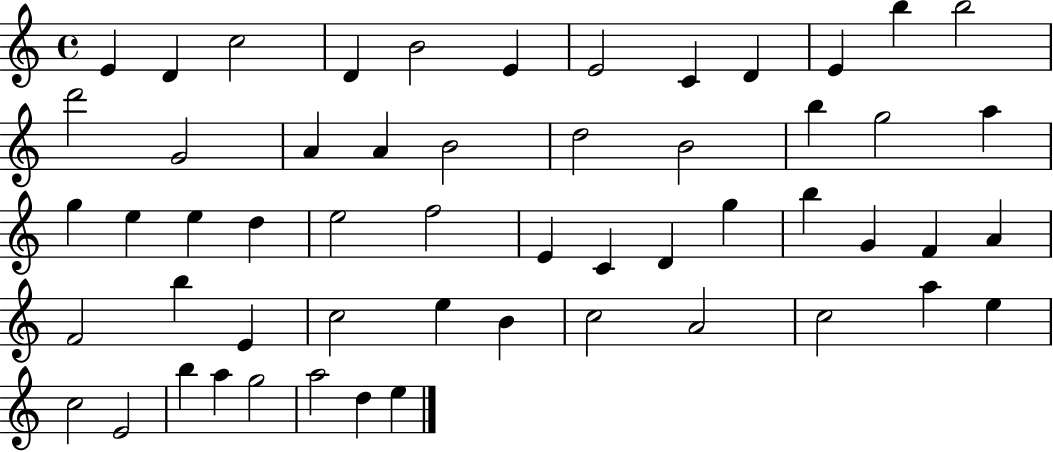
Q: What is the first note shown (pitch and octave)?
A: E4